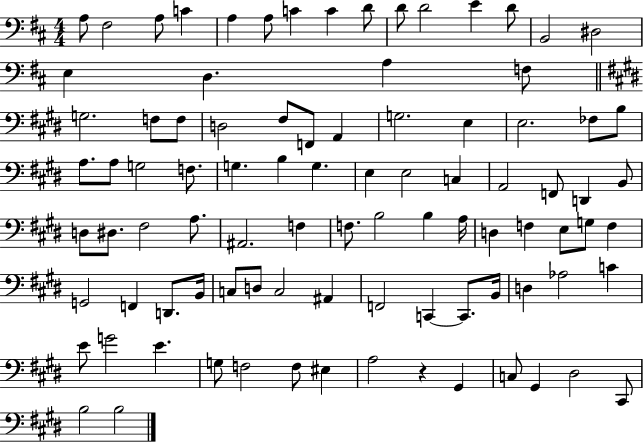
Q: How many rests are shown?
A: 1